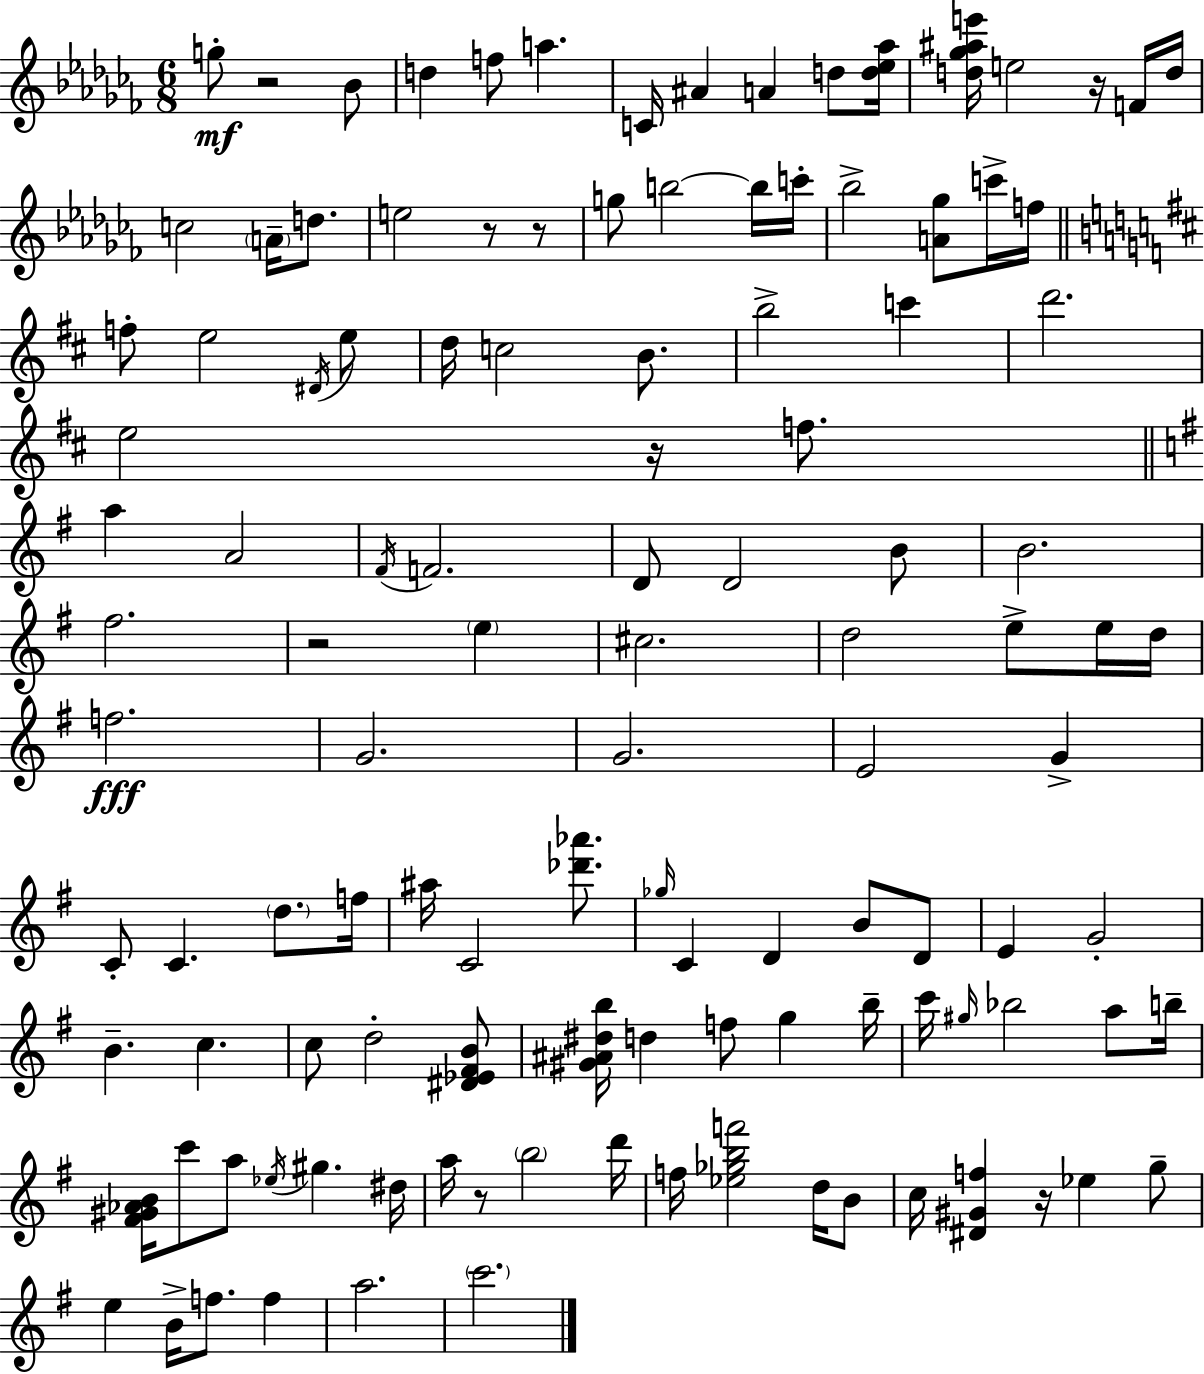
X:1
T:
M:6/8
L:1/8
K:Abm
!mf!.=g z4 B | =d2 =f =a3 | =C/2 ^A2 =A2 =d [=de_a]/2 | [=dg^a=e']/2 =e4 z/2 =F/2 =d/2 |
=c4 !tenuto!=A/2 =d3/2 | =e4 z z | =g =b4- =b/2 .=c'/2 | !accent!b4 [=Ag] !accent!=c'/2 =f/2 ||
K:D
.=f e4 {/^D/2} e | d/2 =c4 B3/2 | !accent!b4 =c'2 | d'6 |
e4 z/2 =f3/2 ||
K:Em
a2 A4 | {/F/2} =F6 | D D4 B | B6 |
f6 | z4 e2 | ^c6 | d4 !accent!e e/2 d/2 |
!fff!=f6 | G6 | G6 | E4 !accent!G2 |
.C C3 d3/2 =f/2 | ^a/2 C4 [_d'_a']3/2 | {_g/2} C2 D2 B D | E2 .G4 |
!tenuto!B3 c3 | c .d4 [^D_EFB] | [^G^A^db]/2 =d2 =f =g2 !tenuto!b/2 | c'/2 {^g/2} _b4 a !tenuto!=b/2 |
[F^G_AB]/2 c' =a {/_e/2} ^g3 ^d/2 | a/2 z b4 d'/2 | =f/2 [_e_gb=f']4 d/2 B | c/2 [^D^G=f]2 z/2 _e2 !tenuto!=g |
e2 !accent!B/2 =f3/2 =f2 | a6 | c'6 |]